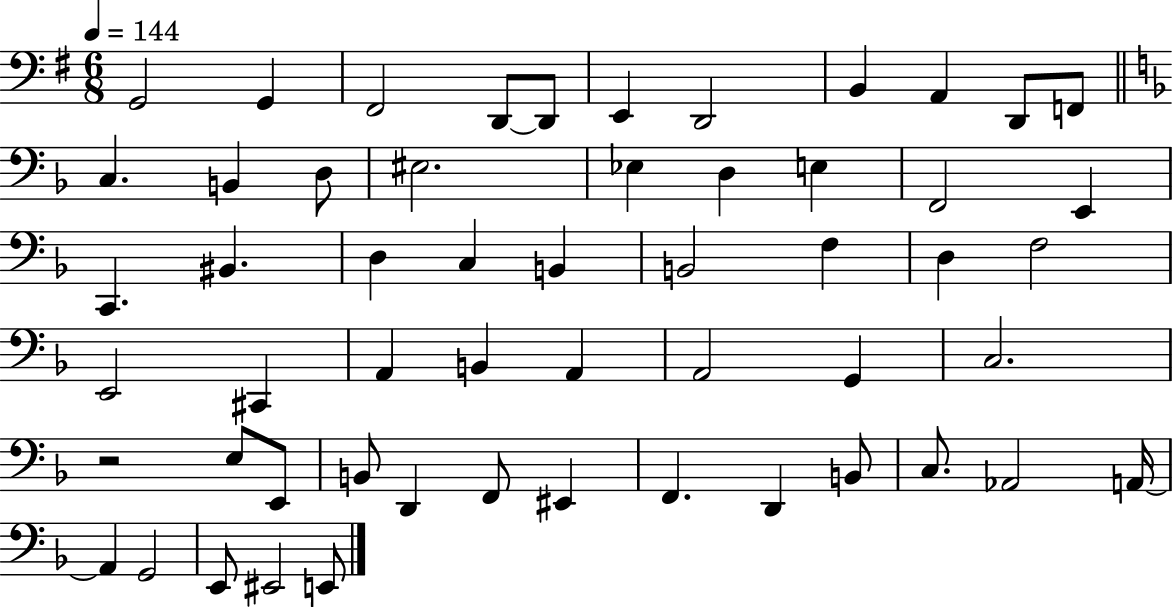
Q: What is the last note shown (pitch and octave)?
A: E2